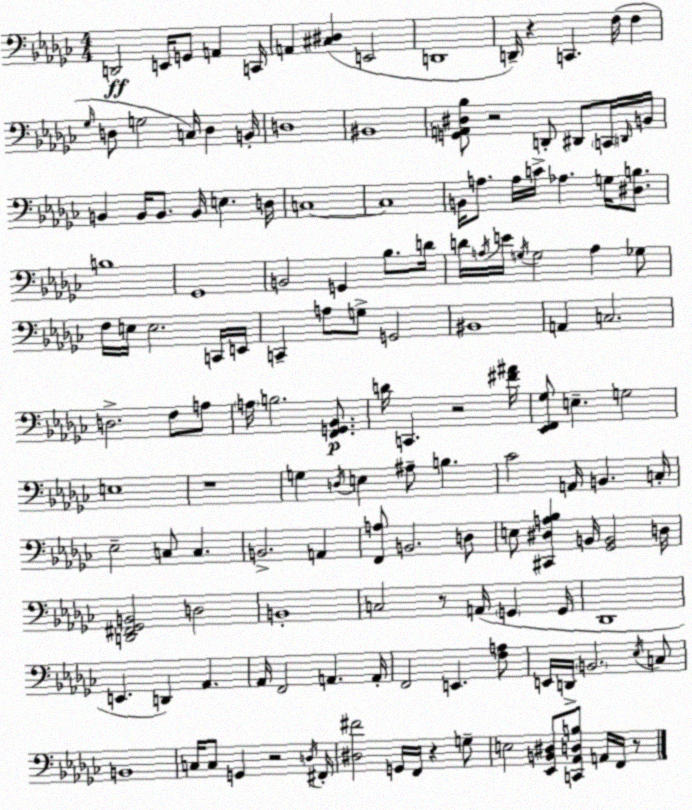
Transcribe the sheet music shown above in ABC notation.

X:1
T:
M:4/4
L:1/8
K:Ebm clef=bass
!ff!=D,,4 =E,,/2 =G,, =A,,2 =C,,/2 | =A,,2 ([^C,^D,]2 =E,,4 | =D,,8 | !tenuto!=D,,/2) z2 =C,,3 (F,/2 F,2 |
{G,/2} =D, =G,4 =C,/2) =D,2 .=B,,/2 | =D,8 | ^B,,8 | [=G,,=A,,^D,B,] z4 .=D,, ^D,, =C,,/2 {=D,,/2} =B,,/2 |
=B,,2 =B,,/2 =B,,3/2 =B,,/2 =E,3 =D,/2 | =C,8- | =C,8 | =B,,/2 =A,3/2 =A,/2 !accent!=C/2 _A,3 =G,/2 [^D,=B,]3/2 |
=B,8 | G,,8 | =B,,4 =G,,2 _B,3/2 =D/2 | =D/2 {/=A,/2} =E/2 {/=G,/2} =G,4 =A,2 _G, |
F,/2 =E,/2 =E,6 =C,,/2 =E,,/2 | !tenuto!=C,,2 =A, !accent!=G, =G,,4 | ^B,,8 | =A,,2 =C,6 |
!accent!=D,6 F, =A, | =A,/2 =B,6 !p![F,,=G,,_B,,]3/2 | =D/2 =C,,3 z4 [^F^A]/2 | [E,,F,,G,] !tenuto!=E,3 =G,4 |
=E,8 | z8 | =G,2 {/=D,/2} =E,2 !tenuto!^A, =B,3 | C4 =A,,/2 =B,,3 .=C,/2 |
!tenuto!E,4 =C, =C,3 | !accent!=B,,6 =A,,2 | [F,,=A,] =B,,6 =D, | =E, [^C,,^D,=A,B,]2 =B,,/2 [G,,=B,,]4 =D,/2 |
[=D,,^F,,G,,=B,,]4 =D,4 | .=B,,8 | =C,4 z (=A,,/2 =G,,2 =G,,/2 | D,,8 |
=E,,3 =D,,2) A,,3 | A,,/2 F,,4 =A,,3 .=A,,/2 | F,,4 =E,,3 [F,=A,] | =E,,/2 !accent!=D,,/2 =B,,6 {/_E,/2} =C, |
=B,,8 | =C,/2 =C, =G,,2 z4 {/=D,/2} .^F,,/2 | [^D,^F]4 =G,,/2 =F,,/2 z2 !tenuto!=G, | =E,4 [_E,,=B,,^D,] [=C,,A,,=D,=B,] =A,,/2 F,,/2 z |]